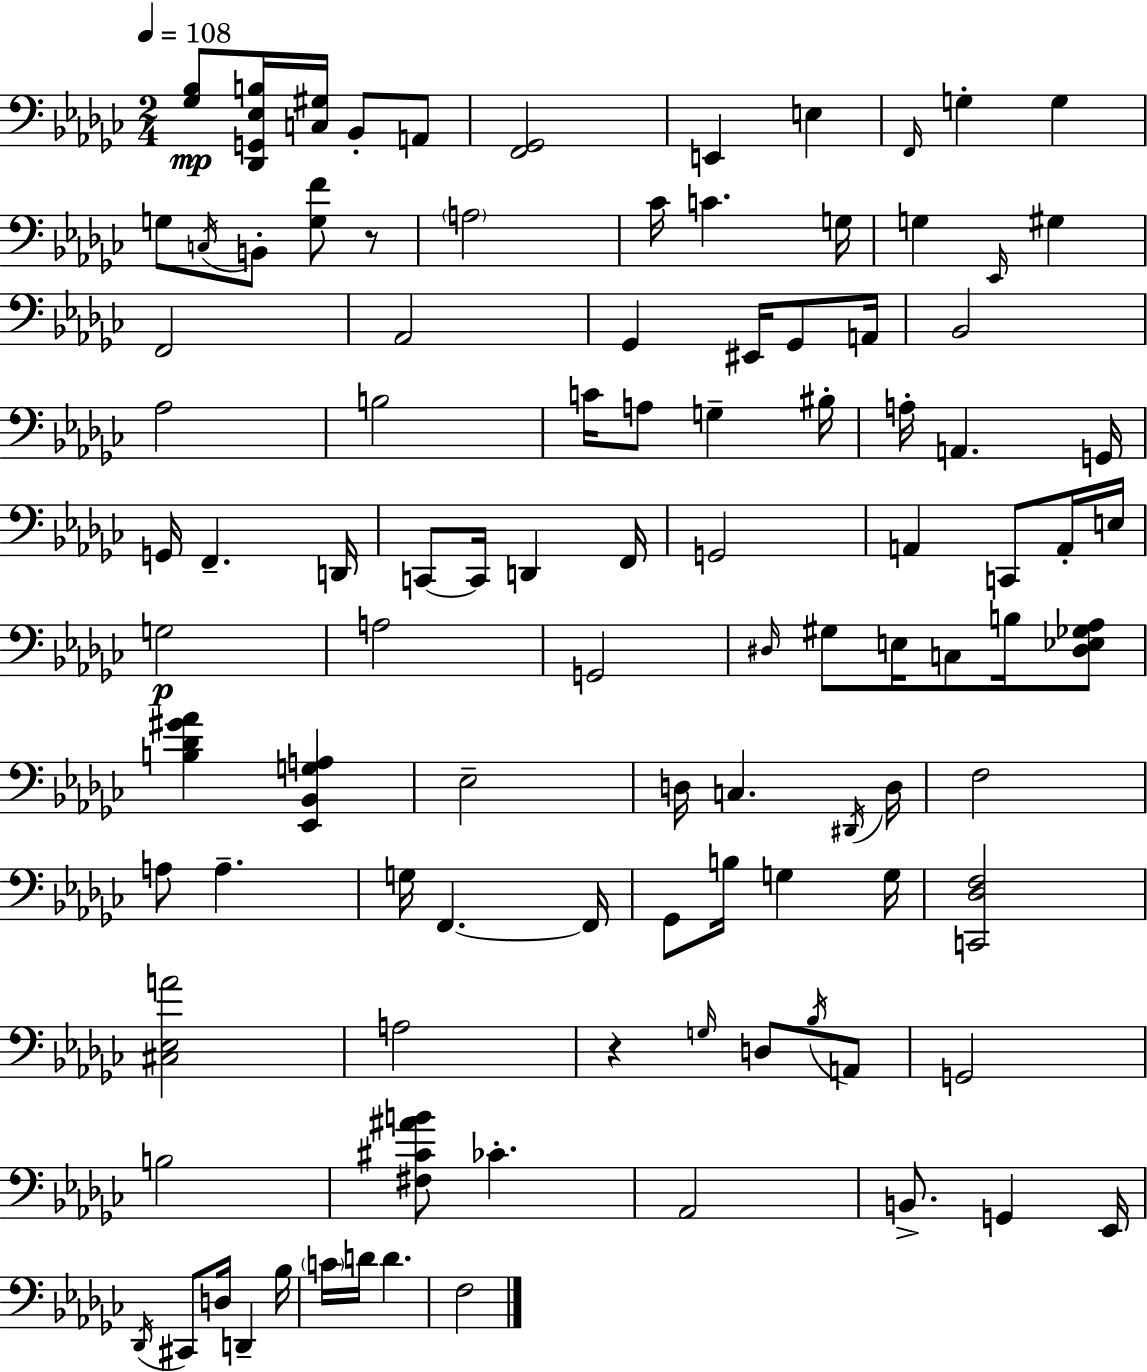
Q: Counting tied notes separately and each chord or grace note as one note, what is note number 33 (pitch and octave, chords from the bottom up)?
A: A3